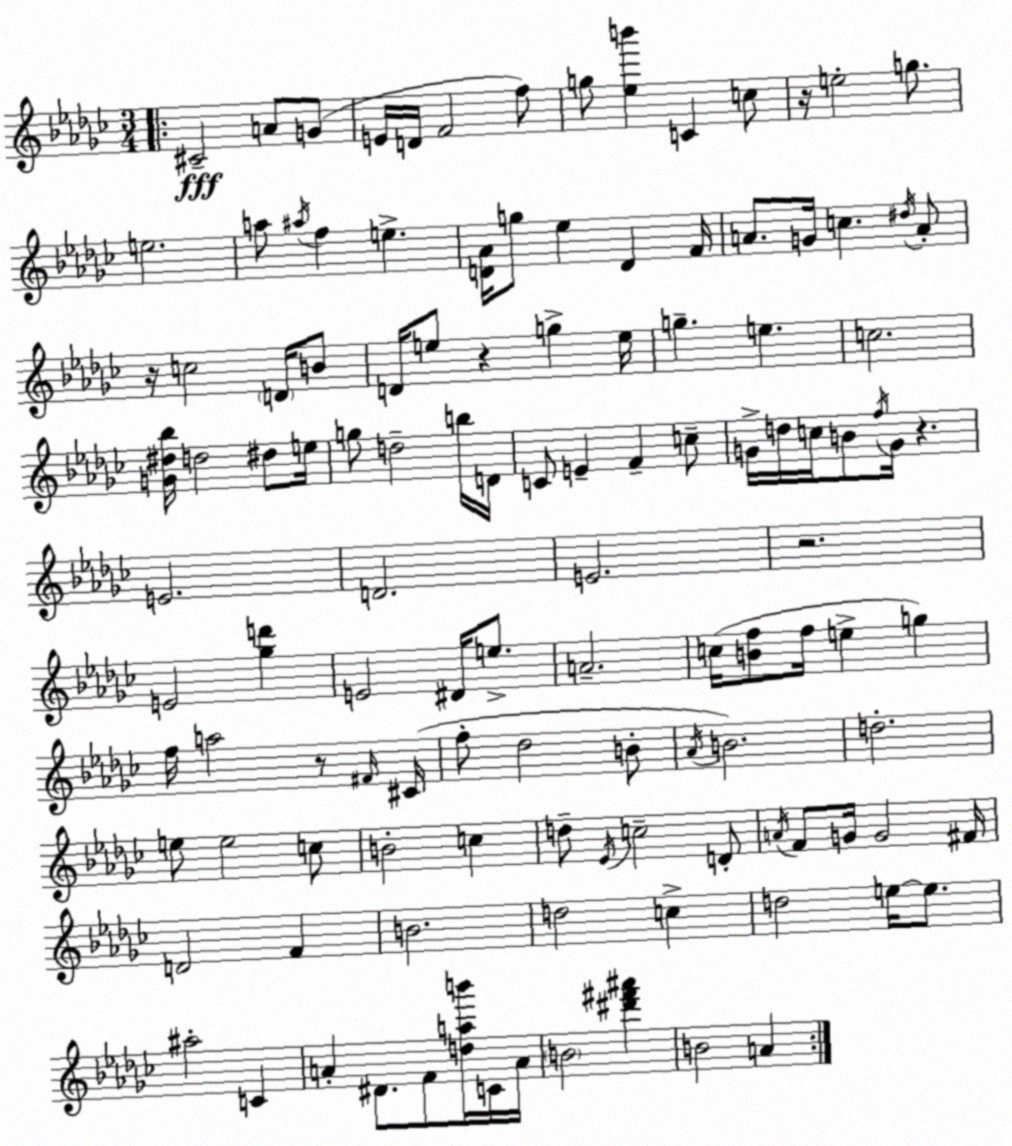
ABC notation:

X:1
T:
M:3/4
L:1/8
K:Ebm
|: !fff!!tenuto!^C4 =A (=G | =E/2 =D/2 F4 f) | =g [e=b']2 =C2 =c | z/2 .=e4 =g3/2 |
=e6 | =a {/^a/2} f2 !accent!=e3 | [=DA]/2 =g e2 =D2 F/2 | =A3/2 =G/2 =c3 {/^d/2} .=A |
z/2 =c4 =D/2 =B | =D/2 =e z2 !accent!=g2 =e/2 | !tenuto!=g3 =e3 | =c6 |
[=G^db]/2 =d4 ^d =e/2 | =g !tenuto!=d4 =b/2 =D/2 | =C !tenuto!=E2 !tenuto!F2 !tenuto!=c | !accent!=G/2 =d/2 =c/2 =B {/f/2} =G/2 z3 |
=E6 | =D6 | =E6 | z6 |
=E4 [g=d']2 | =E4 ^D/2 !accent!=e3/2 | !tenuto!=A6 | (=c/2 [=Bf] f/2 !accent!=e2 =g2) |
f/2 =a4 z {^F/2} (^C/2 | .f d4 .=B | {/A/2} =B6) | .=d6 |
=e =e4 =c | .=B4 =c2 | !tenuto!=d {/E/2} !tenuto!=c4 .=D | {/=A/2} F =G/2 =G4 ^F/2 |
=D4 F2 | =B6 | =d4 !accent!=c2 | =d4 =e/2- =e3/2 |
.^a4 =C2 | .=A2 ^D3/2 F [=d=a=b']/2 =C/2 =A/2 | =B4 [^d'^f'^a']2 | =B4 =A2 :|